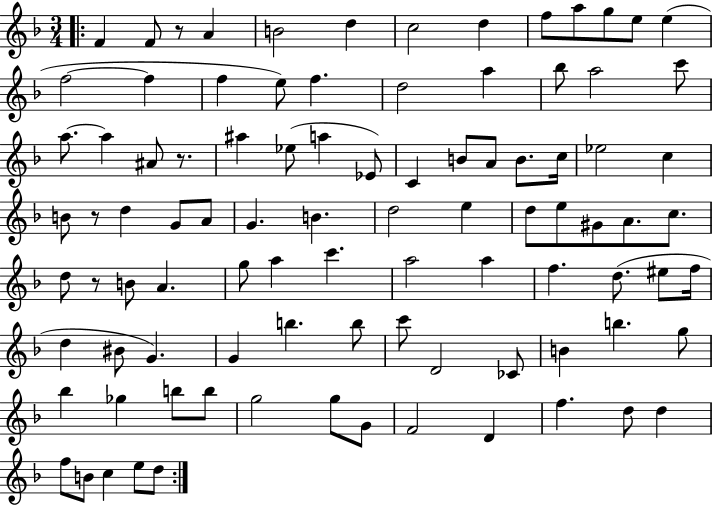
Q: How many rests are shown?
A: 4